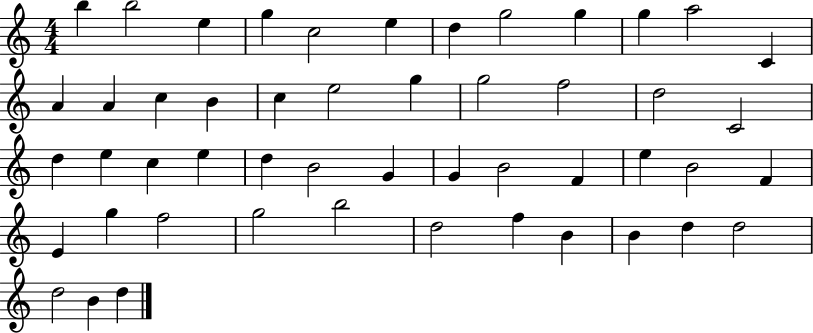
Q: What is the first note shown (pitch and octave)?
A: B5